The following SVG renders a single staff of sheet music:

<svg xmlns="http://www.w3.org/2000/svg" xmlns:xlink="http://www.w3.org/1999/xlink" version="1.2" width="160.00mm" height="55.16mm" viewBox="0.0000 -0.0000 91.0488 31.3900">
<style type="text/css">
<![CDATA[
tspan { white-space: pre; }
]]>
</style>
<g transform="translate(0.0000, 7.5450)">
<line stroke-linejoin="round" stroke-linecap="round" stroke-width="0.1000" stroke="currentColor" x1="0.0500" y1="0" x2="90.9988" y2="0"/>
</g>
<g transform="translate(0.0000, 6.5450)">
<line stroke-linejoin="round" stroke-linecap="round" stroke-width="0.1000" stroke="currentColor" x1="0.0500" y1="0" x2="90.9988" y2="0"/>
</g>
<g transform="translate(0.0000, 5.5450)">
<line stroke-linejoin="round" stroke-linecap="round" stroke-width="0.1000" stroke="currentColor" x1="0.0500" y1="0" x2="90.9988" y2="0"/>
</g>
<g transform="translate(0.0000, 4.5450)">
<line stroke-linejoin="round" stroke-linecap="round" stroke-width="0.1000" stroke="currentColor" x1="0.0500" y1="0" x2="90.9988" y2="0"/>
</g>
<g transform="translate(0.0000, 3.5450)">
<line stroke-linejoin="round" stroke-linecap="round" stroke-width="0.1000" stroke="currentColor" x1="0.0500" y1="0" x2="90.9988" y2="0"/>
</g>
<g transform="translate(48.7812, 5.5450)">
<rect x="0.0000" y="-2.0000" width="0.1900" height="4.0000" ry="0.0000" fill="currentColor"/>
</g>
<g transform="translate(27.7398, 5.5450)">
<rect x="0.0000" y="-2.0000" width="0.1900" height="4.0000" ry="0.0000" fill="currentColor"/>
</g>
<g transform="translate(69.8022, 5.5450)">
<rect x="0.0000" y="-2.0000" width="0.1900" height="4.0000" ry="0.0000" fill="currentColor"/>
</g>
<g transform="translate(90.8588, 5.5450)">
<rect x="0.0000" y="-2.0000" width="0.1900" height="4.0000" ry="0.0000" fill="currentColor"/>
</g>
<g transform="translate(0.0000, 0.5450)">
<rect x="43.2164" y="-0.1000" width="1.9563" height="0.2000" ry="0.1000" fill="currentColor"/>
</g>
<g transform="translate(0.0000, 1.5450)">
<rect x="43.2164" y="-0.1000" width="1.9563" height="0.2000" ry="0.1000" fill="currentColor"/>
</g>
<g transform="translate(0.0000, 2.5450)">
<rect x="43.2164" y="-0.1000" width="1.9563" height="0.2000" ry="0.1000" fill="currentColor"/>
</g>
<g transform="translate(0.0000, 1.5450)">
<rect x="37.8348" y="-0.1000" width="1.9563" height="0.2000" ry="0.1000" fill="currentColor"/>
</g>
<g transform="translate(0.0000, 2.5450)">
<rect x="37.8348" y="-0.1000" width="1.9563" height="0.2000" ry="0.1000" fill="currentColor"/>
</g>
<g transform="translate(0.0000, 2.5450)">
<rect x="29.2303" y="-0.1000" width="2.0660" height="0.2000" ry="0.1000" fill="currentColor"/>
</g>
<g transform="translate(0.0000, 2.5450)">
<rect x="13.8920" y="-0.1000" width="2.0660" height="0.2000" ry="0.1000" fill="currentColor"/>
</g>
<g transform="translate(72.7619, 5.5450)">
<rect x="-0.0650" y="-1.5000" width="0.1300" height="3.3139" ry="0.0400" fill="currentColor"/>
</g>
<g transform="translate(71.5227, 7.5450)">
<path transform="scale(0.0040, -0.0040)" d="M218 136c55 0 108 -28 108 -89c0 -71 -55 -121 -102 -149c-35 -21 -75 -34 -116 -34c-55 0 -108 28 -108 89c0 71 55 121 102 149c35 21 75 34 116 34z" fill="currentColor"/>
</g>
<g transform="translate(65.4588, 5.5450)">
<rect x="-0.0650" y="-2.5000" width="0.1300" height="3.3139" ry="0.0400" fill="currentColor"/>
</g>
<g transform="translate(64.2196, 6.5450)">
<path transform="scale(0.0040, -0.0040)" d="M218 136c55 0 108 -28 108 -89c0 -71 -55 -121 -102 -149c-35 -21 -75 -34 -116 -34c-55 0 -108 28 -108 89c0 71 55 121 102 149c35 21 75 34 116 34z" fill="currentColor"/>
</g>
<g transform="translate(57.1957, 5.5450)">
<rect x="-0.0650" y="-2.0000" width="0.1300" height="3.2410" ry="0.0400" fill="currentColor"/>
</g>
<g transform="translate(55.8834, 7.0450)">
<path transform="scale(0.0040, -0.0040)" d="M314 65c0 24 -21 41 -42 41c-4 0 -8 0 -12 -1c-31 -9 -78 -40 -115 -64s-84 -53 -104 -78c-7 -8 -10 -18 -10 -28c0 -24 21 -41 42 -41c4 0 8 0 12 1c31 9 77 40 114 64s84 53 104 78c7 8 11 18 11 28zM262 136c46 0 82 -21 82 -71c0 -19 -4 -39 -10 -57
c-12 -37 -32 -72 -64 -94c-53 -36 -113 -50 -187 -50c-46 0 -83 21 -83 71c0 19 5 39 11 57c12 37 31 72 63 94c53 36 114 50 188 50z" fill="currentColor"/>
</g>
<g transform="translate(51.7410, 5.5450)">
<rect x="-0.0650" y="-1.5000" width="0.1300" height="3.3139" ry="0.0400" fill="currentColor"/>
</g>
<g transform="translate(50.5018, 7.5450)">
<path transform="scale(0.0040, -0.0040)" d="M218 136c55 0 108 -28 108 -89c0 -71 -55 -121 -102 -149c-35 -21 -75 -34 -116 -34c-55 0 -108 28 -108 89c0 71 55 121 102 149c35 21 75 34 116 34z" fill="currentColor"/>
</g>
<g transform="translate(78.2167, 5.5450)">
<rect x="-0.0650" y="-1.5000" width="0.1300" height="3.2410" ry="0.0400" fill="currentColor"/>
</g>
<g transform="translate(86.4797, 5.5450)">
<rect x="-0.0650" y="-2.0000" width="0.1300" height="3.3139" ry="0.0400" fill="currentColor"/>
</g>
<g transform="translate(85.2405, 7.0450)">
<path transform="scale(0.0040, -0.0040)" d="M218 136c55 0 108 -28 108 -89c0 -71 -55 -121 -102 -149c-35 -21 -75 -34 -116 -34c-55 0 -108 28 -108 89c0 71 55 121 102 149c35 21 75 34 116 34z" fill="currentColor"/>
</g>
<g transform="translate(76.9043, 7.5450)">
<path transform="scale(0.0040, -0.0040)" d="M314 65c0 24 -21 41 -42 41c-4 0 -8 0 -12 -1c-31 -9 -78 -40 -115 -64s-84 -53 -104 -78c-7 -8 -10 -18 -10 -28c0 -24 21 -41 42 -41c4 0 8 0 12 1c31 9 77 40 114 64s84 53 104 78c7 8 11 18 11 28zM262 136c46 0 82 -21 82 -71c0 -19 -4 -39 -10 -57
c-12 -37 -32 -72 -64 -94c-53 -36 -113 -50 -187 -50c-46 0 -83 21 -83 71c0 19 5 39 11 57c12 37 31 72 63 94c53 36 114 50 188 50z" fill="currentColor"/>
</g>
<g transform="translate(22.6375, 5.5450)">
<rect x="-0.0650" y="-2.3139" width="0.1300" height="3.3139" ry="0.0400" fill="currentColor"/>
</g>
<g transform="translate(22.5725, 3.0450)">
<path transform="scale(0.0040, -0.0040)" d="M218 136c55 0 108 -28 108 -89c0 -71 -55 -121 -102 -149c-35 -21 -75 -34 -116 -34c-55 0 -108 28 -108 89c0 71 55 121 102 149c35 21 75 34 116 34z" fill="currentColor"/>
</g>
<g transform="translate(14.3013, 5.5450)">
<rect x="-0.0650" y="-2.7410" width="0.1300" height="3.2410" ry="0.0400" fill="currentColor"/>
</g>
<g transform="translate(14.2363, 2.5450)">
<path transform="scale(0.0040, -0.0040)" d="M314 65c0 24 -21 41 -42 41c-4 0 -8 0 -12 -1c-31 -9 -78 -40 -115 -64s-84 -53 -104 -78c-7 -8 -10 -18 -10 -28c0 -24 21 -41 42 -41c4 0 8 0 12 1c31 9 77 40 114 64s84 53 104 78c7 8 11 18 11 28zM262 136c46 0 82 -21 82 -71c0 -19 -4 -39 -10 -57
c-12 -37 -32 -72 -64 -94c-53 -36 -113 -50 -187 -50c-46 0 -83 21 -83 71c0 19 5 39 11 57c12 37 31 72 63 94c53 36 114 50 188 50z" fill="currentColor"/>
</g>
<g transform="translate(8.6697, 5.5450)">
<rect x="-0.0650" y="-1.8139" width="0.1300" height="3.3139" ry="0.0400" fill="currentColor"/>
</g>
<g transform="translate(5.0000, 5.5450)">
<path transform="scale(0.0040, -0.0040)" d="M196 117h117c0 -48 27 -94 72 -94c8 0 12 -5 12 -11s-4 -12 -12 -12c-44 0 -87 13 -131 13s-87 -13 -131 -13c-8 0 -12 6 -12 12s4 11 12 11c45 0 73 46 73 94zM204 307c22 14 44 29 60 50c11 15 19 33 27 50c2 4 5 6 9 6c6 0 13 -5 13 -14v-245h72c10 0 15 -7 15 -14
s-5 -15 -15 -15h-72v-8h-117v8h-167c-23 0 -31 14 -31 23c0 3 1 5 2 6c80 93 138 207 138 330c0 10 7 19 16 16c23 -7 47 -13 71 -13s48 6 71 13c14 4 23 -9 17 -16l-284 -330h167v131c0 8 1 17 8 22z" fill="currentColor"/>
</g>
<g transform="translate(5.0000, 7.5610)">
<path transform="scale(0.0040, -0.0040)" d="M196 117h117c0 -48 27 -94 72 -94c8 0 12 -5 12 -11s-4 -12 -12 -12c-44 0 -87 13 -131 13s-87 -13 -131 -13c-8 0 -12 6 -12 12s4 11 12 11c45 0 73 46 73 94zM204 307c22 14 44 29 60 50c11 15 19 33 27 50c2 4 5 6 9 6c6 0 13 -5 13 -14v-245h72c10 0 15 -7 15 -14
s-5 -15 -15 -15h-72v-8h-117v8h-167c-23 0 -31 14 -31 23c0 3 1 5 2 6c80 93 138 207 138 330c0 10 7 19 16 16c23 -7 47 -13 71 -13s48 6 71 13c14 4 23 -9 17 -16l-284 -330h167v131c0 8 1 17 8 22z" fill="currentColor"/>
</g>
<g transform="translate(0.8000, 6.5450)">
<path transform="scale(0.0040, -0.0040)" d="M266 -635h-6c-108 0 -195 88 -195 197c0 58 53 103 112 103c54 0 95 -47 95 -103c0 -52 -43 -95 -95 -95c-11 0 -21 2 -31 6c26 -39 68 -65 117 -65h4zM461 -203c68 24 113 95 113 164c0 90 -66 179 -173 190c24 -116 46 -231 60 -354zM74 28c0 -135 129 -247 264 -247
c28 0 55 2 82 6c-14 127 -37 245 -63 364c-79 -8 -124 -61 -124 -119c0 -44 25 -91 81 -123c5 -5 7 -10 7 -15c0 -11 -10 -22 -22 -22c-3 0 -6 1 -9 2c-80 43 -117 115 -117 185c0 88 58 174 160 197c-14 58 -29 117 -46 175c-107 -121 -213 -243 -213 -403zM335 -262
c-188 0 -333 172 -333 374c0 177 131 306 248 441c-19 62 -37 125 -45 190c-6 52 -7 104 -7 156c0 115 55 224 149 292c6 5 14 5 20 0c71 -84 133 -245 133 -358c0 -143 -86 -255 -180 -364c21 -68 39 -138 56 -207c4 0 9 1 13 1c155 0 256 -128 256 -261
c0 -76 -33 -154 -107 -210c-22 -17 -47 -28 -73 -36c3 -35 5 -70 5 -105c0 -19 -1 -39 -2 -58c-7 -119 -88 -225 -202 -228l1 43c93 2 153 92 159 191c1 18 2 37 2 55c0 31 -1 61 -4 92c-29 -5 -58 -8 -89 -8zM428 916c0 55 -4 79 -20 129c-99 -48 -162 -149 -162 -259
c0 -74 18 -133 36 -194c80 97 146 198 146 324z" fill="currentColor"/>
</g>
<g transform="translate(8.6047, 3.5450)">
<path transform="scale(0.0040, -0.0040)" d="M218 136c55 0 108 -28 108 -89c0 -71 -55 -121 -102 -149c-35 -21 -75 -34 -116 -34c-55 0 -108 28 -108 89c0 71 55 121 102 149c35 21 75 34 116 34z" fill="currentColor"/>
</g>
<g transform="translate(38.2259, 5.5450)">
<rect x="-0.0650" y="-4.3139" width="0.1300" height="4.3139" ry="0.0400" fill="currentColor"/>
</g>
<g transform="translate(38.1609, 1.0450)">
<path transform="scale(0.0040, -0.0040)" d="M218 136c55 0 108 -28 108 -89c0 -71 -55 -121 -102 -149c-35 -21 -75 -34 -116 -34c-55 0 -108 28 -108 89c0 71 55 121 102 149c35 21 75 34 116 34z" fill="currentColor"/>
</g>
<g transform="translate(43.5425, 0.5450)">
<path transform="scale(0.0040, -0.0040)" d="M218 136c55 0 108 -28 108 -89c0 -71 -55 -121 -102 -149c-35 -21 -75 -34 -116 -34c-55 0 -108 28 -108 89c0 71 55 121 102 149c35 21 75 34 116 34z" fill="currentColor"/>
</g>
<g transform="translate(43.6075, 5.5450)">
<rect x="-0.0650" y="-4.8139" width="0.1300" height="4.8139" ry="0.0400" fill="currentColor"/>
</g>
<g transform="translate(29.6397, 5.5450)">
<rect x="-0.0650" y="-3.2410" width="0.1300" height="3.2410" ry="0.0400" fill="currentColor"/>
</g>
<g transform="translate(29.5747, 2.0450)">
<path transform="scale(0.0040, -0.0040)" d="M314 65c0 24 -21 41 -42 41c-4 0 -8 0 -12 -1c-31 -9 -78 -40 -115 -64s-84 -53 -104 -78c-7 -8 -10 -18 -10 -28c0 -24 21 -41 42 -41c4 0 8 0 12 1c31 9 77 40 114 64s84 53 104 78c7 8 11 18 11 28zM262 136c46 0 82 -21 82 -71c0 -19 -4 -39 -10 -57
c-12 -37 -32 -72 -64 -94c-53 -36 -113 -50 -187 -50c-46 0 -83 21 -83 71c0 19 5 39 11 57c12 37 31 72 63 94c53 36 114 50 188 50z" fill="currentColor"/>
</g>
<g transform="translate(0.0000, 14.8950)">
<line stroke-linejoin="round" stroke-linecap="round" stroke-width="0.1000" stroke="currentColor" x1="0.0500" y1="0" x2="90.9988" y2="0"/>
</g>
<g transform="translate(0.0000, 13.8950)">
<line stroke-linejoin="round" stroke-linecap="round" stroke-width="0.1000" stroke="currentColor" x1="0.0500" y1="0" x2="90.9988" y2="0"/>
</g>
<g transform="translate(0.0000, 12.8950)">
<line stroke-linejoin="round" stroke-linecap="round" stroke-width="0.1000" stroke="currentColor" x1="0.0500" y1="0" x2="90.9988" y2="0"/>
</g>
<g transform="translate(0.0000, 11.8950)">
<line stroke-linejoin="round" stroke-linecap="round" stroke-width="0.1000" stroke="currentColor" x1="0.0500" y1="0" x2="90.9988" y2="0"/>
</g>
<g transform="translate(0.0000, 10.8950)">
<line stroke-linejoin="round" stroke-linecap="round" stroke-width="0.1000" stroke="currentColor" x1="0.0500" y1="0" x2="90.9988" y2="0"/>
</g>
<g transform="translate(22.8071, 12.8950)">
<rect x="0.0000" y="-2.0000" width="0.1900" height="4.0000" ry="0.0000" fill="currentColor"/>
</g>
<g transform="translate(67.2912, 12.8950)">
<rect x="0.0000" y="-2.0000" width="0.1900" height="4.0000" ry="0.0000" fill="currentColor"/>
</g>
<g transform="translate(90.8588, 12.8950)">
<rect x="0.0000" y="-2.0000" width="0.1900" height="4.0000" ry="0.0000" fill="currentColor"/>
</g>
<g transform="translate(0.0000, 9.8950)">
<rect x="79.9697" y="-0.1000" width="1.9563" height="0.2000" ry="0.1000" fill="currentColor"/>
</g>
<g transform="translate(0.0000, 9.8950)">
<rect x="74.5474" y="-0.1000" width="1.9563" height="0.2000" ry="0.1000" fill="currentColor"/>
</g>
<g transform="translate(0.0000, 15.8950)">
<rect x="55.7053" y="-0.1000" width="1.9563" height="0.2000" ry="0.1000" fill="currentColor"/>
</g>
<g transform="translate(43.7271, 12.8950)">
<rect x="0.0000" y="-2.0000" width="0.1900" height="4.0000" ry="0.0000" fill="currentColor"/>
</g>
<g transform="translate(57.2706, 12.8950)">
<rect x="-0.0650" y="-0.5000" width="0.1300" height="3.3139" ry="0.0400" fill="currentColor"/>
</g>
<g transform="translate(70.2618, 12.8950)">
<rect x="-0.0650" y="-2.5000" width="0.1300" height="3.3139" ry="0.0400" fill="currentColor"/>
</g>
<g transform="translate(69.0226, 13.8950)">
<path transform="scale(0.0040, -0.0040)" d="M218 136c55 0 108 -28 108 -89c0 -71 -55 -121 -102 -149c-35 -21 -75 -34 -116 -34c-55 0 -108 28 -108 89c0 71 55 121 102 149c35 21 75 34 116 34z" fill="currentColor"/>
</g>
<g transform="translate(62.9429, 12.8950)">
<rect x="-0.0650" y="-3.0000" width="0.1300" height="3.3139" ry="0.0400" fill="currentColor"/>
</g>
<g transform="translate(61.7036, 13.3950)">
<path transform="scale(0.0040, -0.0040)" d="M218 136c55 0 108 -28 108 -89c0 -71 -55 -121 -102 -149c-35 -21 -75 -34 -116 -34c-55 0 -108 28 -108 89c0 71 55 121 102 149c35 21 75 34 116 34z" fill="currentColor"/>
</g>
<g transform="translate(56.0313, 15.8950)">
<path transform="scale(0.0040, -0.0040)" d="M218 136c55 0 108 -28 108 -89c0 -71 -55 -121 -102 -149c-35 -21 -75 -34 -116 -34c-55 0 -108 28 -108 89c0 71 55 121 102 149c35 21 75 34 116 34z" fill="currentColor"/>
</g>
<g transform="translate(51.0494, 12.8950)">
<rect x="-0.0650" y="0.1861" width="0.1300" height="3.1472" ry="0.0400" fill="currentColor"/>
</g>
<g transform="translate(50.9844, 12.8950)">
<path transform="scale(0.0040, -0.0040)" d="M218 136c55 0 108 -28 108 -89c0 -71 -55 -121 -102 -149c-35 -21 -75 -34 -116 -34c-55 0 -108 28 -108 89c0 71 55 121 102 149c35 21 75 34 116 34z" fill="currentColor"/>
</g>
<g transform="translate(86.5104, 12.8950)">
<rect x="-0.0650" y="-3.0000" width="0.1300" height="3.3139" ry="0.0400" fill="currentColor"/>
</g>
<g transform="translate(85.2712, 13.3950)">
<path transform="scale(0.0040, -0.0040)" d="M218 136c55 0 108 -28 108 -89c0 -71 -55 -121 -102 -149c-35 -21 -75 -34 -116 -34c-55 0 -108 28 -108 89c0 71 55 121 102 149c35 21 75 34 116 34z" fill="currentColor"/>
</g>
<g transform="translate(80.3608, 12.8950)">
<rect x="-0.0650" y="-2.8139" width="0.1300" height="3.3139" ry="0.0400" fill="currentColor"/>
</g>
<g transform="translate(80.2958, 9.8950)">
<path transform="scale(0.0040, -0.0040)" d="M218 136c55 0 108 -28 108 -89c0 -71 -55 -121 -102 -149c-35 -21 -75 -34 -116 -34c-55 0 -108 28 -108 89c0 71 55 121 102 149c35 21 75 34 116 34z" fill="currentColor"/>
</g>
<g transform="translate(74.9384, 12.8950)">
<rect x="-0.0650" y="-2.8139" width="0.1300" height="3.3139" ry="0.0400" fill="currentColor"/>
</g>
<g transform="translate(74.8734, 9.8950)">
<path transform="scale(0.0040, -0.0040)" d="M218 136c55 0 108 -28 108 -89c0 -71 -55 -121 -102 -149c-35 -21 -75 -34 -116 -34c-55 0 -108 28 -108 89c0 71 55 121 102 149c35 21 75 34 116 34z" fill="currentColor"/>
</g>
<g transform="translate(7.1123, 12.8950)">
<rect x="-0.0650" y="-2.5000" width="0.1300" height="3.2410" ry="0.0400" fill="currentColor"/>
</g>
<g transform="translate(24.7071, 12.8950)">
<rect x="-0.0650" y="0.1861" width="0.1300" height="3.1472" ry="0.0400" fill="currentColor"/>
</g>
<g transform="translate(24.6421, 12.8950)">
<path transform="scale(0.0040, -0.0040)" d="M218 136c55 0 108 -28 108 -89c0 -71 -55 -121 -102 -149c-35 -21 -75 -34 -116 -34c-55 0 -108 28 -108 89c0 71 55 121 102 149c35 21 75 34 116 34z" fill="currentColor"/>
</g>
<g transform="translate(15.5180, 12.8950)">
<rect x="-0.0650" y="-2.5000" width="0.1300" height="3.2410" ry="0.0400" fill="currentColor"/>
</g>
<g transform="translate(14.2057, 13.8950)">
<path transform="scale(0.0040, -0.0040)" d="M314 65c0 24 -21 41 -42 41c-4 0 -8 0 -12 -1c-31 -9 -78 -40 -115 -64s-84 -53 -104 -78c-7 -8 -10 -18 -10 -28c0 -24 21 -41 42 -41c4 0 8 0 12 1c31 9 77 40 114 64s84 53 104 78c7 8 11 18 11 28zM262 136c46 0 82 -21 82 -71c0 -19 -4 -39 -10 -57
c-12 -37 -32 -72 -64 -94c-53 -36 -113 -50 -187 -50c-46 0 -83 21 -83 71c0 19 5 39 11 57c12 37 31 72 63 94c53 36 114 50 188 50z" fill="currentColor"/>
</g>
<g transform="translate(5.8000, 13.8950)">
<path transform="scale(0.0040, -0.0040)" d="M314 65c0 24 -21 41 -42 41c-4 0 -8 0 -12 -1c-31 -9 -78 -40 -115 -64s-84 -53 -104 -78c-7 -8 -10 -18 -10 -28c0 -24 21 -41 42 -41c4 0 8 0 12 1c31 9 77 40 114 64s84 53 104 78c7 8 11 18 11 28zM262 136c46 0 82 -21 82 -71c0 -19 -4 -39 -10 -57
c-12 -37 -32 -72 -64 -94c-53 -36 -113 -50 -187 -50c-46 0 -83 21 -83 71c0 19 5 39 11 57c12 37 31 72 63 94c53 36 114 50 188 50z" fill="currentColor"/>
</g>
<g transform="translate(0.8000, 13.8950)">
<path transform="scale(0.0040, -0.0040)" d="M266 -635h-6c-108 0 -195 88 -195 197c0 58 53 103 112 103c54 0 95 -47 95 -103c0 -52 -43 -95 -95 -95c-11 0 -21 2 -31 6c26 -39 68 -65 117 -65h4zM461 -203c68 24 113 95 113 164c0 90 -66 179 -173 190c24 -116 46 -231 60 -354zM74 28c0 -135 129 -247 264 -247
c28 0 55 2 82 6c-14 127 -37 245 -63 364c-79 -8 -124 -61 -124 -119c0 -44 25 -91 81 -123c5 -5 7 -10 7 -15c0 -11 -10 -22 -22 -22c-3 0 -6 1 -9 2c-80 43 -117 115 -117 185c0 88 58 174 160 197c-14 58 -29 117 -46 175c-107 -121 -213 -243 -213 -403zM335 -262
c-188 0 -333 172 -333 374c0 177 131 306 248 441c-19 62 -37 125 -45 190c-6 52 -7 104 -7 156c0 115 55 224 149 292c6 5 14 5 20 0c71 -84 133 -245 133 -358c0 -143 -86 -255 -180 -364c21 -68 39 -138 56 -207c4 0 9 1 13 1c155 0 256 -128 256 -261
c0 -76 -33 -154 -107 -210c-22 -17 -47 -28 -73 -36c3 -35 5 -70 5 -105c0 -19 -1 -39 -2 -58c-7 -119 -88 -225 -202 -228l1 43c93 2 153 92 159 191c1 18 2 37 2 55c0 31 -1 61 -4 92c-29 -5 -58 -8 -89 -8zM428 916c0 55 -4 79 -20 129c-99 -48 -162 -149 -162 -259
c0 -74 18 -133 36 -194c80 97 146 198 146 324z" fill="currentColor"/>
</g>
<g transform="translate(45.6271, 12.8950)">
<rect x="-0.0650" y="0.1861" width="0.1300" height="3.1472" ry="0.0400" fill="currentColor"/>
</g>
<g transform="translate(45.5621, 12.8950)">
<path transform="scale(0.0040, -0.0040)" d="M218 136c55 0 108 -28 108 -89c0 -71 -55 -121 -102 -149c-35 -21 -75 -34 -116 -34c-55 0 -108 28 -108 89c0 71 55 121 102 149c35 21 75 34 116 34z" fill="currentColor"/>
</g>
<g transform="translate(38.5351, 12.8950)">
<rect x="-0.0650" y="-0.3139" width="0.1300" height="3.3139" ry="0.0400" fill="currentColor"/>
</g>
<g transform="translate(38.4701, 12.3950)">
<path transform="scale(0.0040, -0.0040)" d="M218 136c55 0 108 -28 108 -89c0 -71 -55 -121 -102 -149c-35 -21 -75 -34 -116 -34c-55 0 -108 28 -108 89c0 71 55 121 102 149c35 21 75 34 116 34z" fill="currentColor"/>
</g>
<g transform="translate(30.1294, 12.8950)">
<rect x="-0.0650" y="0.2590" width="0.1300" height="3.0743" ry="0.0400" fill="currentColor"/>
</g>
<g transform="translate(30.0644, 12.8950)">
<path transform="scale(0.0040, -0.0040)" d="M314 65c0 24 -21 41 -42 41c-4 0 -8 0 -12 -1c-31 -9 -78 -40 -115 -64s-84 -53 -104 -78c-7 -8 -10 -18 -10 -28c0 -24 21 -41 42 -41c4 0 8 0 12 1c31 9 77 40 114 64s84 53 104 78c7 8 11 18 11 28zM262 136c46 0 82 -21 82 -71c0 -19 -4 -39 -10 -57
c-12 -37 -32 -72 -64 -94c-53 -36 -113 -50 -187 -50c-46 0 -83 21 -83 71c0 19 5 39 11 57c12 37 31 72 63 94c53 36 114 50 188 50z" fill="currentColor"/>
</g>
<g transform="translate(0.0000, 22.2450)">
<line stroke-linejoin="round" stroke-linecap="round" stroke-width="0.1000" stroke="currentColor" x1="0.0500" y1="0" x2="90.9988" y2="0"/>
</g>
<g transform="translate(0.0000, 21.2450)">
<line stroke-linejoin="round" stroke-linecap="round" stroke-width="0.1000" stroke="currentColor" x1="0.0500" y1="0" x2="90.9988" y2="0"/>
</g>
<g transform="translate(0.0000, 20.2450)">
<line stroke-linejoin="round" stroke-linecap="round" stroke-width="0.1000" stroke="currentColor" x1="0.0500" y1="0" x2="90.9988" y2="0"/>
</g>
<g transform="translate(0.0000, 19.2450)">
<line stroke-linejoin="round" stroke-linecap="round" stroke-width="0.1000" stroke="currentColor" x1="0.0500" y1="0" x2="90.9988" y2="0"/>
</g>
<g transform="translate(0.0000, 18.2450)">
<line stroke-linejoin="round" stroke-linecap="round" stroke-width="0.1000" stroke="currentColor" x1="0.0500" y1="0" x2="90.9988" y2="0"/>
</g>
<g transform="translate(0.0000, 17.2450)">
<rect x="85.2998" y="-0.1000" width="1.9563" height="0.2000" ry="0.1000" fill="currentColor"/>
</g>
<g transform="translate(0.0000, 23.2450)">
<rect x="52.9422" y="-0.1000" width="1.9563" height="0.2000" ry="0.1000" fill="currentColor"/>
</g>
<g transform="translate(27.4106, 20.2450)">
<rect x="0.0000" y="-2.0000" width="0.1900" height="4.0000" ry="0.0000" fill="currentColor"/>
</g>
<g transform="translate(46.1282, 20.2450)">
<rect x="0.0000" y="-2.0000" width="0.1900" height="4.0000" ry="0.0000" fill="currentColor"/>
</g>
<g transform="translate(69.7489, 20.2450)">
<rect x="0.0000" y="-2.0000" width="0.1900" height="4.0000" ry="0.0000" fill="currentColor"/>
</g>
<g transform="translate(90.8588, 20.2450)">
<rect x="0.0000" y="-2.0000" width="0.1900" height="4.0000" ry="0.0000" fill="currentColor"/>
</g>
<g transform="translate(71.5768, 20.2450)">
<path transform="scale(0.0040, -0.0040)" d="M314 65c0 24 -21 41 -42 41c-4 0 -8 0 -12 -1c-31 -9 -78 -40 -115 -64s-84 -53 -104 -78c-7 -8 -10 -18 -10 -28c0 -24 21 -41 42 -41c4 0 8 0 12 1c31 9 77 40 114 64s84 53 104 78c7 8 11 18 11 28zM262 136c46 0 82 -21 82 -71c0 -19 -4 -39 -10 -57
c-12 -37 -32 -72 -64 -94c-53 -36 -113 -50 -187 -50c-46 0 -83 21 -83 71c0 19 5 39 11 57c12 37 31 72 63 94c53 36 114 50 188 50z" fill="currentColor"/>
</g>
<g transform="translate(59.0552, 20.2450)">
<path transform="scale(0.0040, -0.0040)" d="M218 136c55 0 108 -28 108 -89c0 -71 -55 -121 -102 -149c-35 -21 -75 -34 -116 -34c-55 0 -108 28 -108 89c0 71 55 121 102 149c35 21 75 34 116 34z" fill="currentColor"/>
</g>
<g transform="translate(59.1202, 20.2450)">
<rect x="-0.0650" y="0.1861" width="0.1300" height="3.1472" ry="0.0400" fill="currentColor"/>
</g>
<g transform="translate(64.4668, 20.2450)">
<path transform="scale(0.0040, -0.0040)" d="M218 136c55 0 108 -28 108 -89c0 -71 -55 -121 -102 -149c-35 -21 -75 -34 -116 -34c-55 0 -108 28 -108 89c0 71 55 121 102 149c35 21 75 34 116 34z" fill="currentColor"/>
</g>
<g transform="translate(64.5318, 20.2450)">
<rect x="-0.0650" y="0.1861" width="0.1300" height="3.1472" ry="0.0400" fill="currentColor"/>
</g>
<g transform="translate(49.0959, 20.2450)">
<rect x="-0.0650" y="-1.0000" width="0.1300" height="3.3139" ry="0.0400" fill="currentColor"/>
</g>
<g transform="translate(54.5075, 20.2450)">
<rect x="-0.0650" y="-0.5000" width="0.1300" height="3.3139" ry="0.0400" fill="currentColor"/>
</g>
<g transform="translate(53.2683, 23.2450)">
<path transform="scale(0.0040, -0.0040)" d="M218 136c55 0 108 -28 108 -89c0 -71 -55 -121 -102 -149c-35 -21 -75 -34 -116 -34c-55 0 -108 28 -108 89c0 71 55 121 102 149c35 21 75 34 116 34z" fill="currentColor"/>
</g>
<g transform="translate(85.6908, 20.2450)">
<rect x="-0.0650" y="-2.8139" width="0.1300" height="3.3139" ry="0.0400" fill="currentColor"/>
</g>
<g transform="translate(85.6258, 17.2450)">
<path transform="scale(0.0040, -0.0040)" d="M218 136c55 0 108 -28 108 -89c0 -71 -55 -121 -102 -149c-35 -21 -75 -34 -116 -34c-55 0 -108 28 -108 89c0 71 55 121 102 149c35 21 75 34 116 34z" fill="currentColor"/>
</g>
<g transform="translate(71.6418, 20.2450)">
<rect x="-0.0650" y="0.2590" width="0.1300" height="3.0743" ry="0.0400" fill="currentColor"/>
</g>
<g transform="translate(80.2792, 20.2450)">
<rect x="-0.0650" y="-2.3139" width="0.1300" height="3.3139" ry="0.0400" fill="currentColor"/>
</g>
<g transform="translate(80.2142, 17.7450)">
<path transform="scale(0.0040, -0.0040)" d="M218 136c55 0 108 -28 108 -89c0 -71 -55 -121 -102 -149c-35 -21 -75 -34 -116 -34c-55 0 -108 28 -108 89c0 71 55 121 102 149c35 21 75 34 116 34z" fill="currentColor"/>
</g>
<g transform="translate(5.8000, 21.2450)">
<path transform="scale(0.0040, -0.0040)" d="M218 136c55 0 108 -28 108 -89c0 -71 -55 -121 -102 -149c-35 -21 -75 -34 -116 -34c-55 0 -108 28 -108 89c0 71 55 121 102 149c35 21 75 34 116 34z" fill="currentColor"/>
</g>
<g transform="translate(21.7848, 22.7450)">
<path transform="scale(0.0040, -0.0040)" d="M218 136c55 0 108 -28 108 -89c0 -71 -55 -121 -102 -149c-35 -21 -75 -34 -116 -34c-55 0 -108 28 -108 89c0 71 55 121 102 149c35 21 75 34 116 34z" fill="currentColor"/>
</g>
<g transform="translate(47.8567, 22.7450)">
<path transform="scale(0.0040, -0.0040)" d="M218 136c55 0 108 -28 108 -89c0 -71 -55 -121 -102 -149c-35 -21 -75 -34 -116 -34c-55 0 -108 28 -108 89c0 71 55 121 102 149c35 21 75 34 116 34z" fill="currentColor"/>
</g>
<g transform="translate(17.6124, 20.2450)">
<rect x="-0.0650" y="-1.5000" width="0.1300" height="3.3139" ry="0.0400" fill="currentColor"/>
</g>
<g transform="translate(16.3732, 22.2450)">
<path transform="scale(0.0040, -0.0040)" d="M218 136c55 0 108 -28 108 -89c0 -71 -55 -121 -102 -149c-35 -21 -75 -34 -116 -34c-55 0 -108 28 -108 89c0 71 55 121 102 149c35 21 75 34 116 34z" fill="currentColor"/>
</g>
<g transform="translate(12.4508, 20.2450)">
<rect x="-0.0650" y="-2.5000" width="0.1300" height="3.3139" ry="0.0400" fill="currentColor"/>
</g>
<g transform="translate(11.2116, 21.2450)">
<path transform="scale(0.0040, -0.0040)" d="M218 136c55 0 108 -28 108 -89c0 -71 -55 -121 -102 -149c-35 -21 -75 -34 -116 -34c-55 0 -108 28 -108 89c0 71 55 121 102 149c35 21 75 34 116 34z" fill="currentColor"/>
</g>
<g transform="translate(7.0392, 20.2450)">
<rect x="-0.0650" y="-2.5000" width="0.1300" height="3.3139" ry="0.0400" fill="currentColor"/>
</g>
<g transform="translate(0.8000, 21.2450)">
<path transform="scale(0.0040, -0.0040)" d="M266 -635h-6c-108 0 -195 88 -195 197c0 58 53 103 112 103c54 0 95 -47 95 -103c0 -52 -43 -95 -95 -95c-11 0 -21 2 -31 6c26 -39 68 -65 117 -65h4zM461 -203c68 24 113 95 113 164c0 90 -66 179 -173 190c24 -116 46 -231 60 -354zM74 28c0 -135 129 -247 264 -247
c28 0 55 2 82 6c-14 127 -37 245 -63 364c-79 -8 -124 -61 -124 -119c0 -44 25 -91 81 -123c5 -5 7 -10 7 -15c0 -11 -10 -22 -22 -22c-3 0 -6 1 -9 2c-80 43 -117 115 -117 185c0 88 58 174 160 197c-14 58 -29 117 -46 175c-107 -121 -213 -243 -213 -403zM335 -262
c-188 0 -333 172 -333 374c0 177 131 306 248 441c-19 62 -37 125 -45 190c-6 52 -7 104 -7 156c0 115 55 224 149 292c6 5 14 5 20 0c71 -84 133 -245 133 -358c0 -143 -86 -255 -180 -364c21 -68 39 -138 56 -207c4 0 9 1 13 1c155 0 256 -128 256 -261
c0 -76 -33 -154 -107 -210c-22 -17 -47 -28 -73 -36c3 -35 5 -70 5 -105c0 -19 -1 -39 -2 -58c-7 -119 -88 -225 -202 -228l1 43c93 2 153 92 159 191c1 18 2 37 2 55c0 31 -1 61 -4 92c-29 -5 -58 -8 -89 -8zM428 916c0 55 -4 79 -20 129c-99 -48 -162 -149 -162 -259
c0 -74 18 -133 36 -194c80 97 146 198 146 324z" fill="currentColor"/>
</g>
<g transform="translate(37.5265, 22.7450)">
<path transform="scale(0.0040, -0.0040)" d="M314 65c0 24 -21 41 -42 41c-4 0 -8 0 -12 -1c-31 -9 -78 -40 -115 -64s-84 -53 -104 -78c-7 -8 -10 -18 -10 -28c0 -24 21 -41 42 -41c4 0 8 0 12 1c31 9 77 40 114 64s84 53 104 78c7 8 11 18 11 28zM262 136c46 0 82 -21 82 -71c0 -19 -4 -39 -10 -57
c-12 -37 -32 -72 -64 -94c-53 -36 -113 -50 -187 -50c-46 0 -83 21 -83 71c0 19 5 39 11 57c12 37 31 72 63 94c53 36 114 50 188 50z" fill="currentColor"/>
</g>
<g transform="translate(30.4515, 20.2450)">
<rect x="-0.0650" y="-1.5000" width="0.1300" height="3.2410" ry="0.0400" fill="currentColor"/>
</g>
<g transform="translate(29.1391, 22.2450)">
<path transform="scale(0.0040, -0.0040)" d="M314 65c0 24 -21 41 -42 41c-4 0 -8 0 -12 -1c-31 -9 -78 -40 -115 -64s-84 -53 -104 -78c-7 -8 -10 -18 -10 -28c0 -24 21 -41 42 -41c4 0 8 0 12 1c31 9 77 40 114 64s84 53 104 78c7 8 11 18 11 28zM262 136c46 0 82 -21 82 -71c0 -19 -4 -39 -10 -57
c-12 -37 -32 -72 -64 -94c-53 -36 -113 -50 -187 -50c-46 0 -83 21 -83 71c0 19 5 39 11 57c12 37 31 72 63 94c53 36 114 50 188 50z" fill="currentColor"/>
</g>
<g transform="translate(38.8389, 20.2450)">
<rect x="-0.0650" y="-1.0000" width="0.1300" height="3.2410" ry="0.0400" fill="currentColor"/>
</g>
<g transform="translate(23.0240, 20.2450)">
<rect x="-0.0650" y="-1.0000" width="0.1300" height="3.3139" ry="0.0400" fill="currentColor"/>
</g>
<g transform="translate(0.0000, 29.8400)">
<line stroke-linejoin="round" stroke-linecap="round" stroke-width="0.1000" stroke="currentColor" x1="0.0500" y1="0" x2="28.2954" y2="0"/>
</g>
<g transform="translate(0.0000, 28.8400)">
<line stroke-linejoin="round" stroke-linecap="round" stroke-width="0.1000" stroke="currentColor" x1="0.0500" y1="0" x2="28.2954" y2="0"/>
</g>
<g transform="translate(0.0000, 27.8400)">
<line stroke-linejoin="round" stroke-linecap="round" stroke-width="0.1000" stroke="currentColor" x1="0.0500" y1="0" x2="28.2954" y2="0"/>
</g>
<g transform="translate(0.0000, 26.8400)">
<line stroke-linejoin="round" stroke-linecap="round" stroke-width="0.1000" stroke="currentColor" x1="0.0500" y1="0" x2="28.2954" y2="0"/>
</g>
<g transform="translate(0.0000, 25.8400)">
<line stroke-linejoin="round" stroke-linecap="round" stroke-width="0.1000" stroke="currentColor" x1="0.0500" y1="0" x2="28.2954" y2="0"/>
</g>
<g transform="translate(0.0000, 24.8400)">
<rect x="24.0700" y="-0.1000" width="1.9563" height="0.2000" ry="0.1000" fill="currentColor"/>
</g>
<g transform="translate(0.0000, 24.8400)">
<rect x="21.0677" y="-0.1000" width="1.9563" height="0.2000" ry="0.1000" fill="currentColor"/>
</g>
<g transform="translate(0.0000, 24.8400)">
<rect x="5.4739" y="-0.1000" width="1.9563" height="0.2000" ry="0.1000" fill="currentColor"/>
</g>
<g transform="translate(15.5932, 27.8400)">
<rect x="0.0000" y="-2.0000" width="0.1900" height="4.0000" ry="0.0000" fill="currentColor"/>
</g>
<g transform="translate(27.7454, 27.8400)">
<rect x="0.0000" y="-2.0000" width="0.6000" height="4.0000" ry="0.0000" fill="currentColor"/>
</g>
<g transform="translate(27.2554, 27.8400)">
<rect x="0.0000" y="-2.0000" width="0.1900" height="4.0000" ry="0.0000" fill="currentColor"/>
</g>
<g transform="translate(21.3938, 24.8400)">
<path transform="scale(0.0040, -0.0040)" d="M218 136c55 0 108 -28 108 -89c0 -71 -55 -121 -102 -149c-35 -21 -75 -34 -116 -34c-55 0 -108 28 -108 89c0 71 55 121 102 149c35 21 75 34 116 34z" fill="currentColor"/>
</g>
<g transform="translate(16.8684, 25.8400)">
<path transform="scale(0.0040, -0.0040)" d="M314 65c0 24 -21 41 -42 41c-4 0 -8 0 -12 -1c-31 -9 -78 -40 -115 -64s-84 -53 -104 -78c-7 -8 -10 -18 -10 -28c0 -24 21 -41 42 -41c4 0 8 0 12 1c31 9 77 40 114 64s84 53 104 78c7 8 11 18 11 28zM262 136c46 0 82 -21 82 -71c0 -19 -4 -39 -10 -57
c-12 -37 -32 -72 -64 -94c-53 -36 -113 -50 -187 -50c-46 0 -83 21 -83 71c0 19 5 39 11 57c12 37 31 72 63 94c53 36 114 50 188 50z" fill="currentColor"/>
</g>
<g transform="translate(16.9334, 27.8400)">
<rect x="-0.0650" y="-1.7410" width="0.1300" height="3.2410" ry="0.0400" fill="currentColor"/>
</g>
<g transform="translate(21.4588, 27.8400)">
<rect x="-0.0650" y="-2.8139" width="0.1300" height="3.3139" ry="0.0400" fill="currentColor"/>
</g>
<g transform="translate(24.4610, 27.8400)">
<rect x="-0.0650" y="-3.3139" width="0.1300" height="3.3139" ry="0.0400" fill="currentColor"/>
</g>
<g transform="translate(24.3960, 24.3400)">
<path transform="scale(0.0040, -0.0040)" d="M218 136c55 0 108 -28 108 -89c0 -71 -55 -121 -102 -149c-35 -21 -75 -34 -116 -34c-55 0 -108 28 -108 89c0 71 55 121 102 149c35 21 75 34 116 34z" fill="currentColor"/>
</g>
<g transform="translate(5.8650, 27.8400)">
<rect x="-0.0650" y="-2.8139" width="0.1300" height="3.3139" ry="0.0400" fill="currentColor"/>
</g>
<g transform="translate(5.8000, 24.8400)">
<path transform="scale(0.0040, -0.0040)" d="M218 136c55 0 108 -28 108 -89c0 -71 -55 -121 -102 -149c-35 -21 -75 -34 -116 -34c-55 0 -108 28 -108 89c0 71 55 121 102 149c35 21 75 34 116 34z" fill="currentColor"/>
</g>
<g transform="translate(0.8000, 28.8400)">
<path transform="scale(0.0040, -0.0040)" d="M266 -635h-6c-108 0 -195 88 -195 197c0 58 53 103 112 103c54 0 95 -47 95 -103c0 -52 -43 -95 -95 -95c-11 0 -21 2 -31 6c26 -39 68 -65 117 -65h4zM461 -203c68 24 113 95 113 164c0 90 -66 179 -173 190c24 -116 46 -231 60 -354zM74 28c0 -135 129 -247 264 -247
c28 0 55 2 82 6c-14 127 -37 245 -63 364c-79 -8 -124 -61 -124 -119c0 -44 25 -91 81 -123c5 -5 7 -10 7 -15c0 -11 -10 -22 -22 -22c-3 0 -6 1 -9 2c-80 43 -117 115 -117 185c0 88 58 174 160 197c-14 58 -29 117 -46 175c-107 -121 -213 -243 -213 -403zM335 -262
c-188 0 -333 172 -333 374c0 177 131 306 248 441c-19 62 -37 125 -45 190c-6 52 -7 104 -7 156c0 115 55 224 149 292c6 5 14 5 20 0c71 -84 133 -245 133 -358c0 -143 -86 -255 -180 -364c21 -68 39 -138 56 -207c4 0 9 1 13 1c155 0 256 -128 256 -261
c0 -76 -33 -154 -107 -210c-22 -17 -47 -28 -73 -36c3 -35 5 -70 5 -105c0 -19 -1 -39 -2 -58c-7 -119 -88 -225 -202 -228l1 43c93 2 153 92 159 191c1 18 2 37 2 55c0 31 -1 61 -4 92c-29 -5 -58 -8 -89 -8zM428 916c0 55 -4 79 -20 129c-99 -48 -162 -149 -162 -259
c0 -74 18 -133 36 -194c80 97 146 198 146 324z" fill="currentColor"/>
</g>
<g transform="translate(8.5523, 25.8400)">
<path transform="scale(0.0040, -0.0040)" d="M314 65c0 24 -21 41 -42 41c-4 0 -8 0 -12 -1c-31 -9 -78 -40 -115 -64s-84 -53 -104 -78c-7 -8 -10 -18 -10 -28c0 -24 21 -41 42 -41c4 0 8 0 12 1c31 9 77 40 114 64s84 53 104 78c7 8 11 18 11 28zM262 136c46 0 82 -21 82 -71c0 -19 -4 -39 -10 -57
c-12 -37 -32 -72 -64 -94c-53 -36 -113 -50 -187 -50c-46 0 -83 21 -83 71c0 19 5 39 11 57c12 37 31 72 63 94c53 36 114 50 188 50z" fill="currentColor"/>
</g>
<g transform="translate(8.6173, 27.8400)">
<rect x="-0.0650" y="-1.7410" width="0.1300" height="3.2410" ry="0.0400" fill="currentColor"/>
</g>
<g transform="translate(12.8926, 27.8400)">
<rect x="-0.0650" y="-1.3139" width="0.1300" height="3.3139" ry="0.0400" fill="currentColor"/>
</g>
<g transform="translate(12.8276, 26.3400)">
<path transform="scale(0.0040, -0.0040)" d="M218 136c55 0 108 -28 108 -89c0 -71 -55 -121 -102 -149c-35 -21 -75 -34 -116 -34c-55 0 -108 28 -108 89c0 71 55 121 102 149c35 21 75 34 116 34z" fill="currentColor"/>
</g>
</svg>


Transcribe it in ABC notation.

X:1
T:
M:4/4
L:1/8
K:C
f2 a4 g2 | b4 d'2 e'2 | E2 F4 G2 | E2 E4 F2 |
G4 G4 | B2 B4 c2 | B2 B2 C2 A2 | G2 a2 a2 A2 |
G2 G2 E2 D2 | E4 D4 | D2 C2 B2 B2 | B4 g2 a2 |
a2 f4 e2 | f4 a2 b2 |]